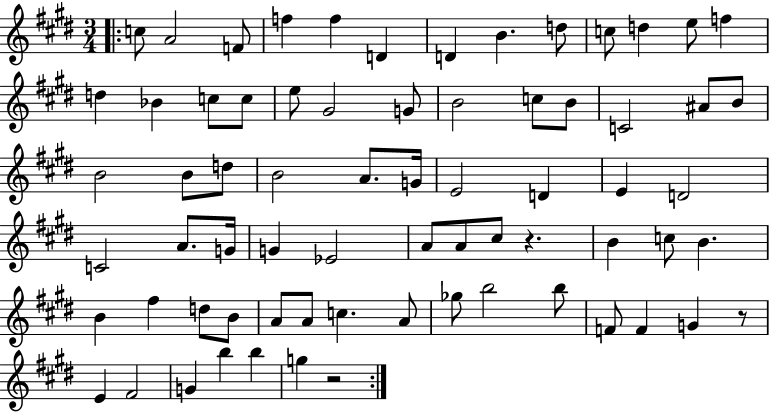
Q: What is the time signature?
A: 3/4